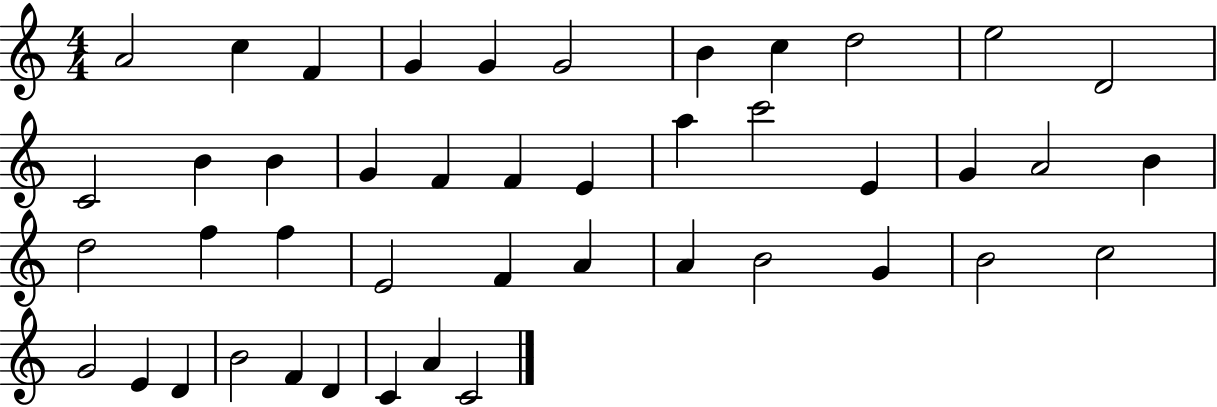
{
  \clef treble
  \numericTimeSignature
  \time 4/4
  \key c \major
  a'2 c''4 f'4 | g'4 g'4 g'2 | b'4 c''4 d''2 | e''2 d'2 | \break c'2 b'4 b'4 | g'4 f'4 f'4 e'4 | a''4 c'''2 e'4 | g'4 a'2 b'4 | \break d''2 f''4 f''4 | e'2 f'4 a'4 | a'4 b'2 g'4 | b'2 c''2 | \break g'2 e'4 d'4 | b'2 f'4 d'4 | c'4 a'4 c'2 | \bar "|."
}